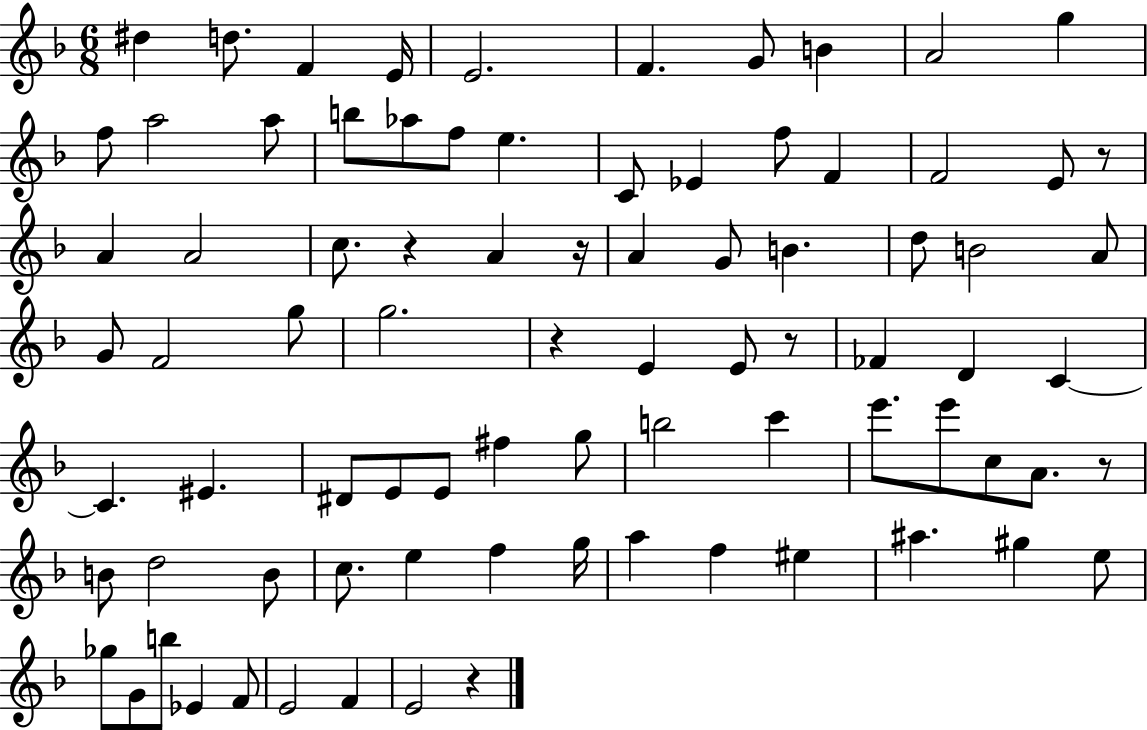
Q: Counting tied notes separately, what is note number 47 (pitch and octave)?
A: E4